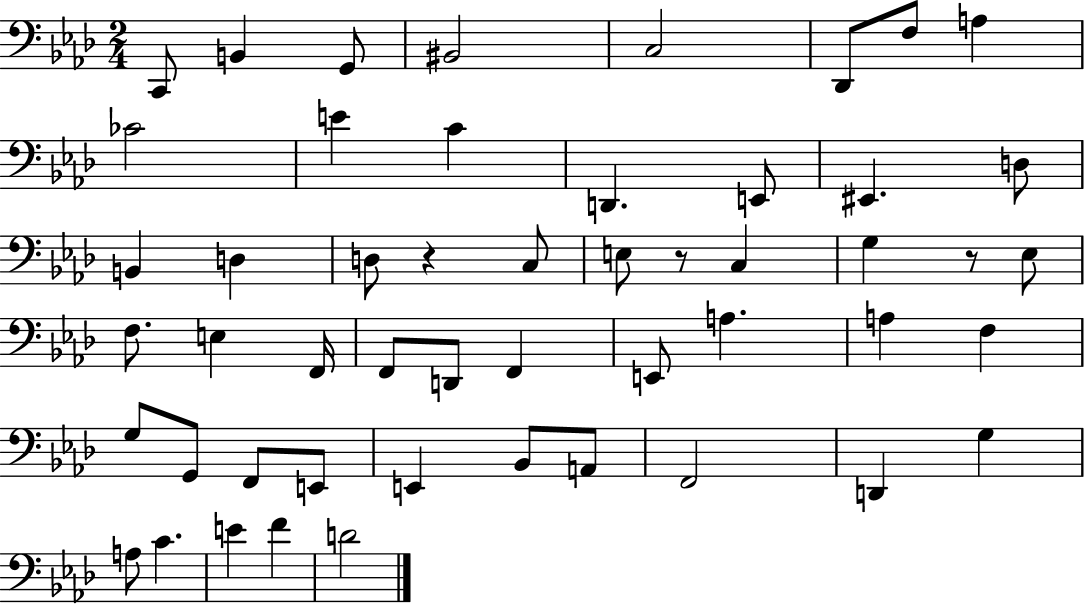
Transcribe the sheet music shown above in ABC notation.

X:1
T:
M:2/4
L:1/8
K:Ab clef=bass
C,, =B,,2 G,, | ^B,,4 | C,4 | D,, F, =A,2 |
_C4 | =E2 C2 | =D,,3 =E,, | ^E,,3 =D, |
=B,,2 =D,2 | =D, z2 C, | =E, z C,2 | G,2 z E, |
F,3/2 =E,2 F,,/2 | F,, =D,, F,,2 | =E,, =A,3 | =A,2 F,2 |
G, G,, F,, =E,, | =E,,2 B,, =A,, | F,,4 | =D,,2 G,2 |
=A, C3 | =E2 F2 | =D4 |]